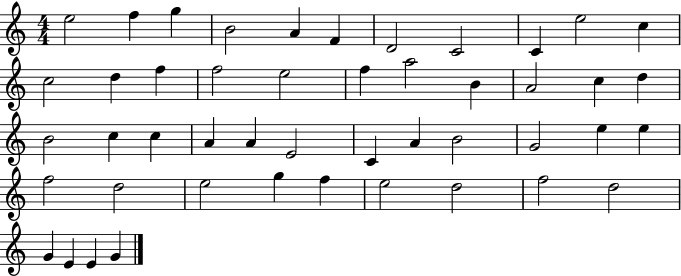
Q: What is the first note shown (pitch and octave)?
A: E5